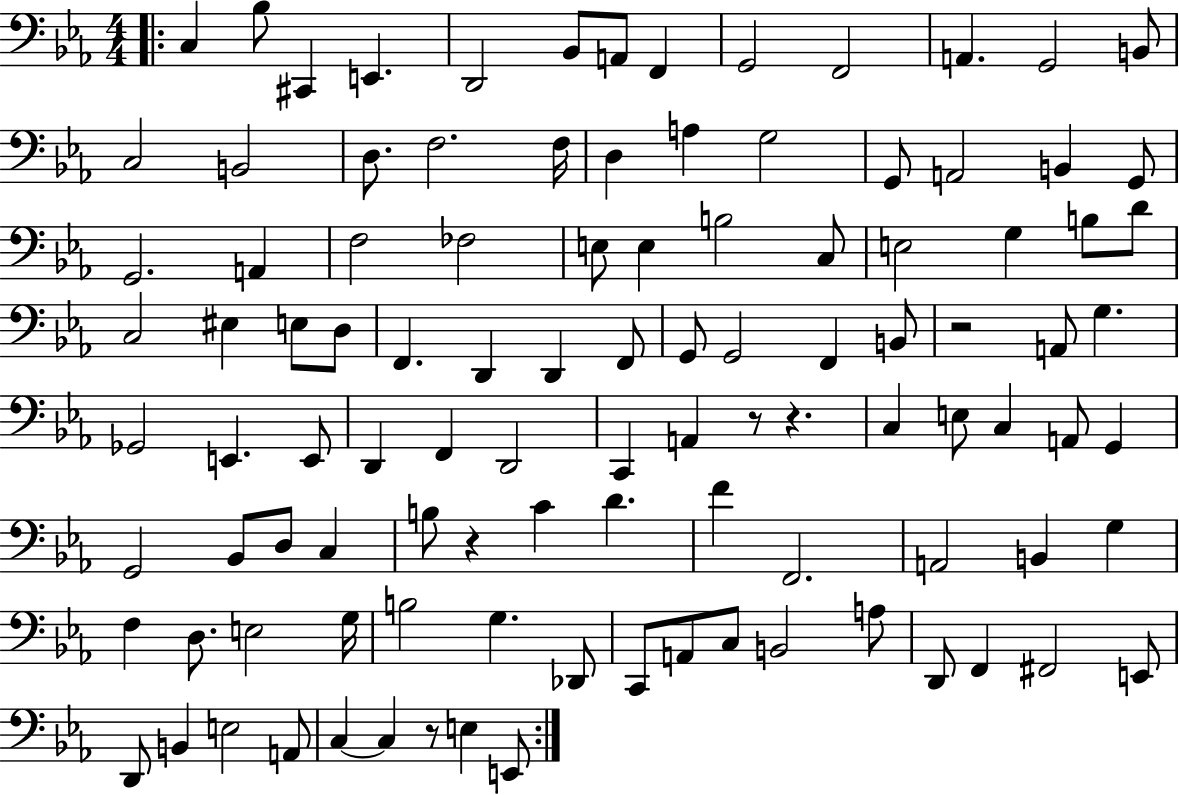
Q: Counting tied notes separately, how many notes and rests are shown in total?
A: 105